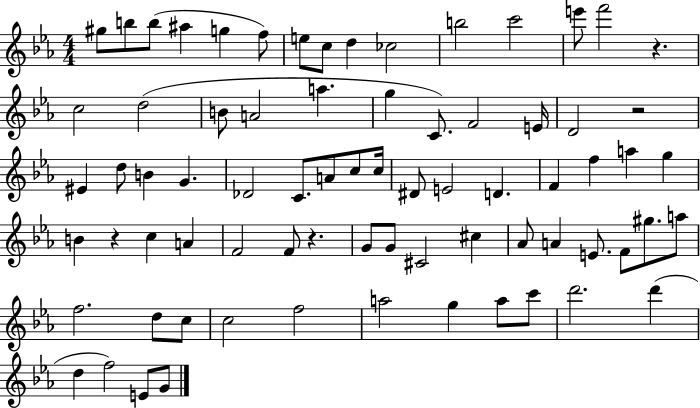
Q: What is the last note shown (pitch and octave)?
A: G4